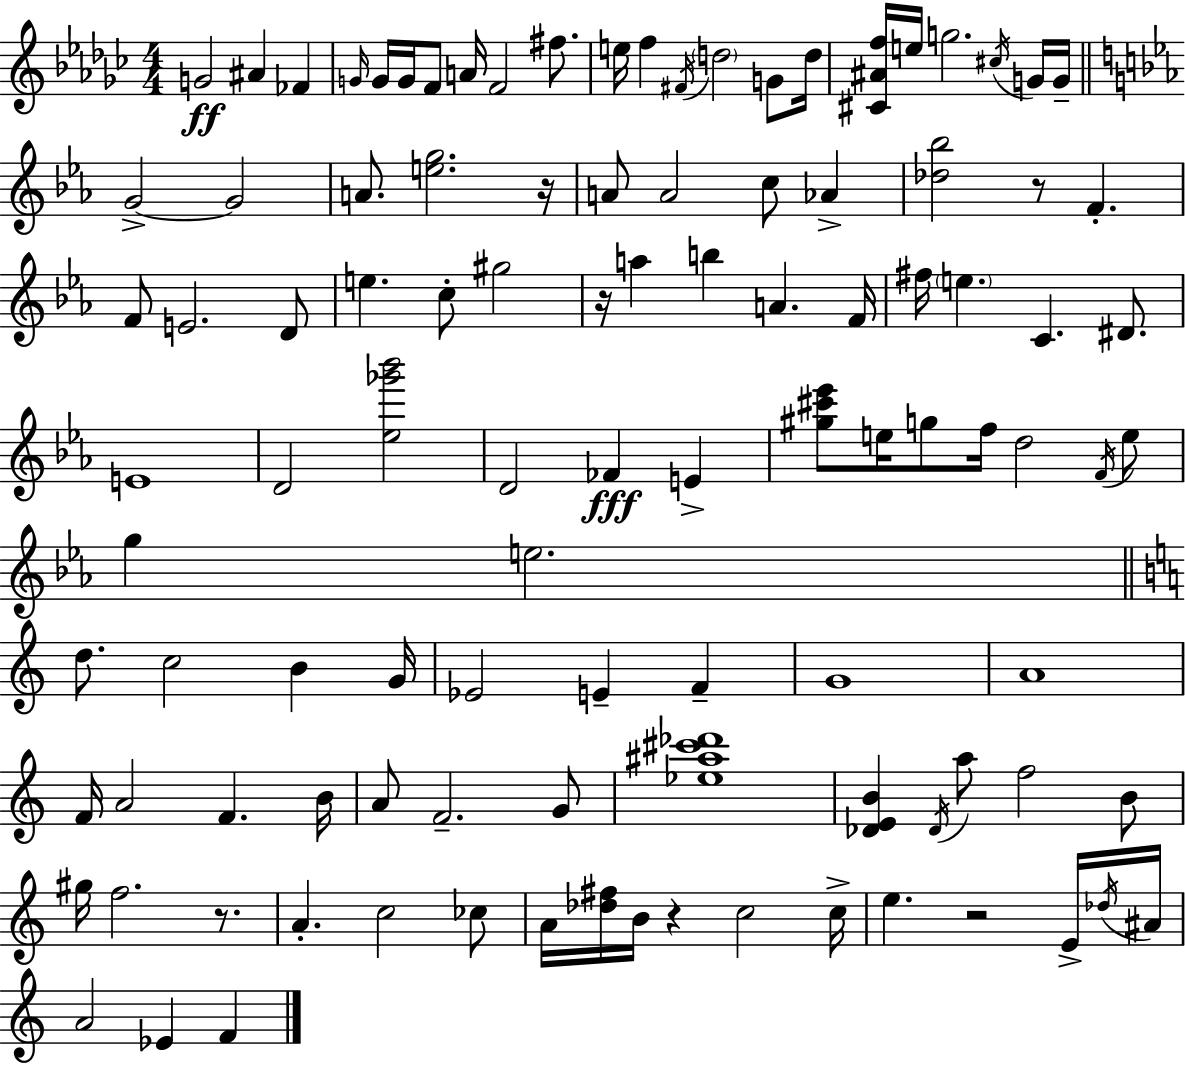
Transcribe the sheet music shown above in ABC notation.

X:1
T:
M:4/4
L:1/8
K:Ebm
!ff!=G4 ^A2 _F2 | {=G/2} =G/2 =G/2 F =A/2 F4 ^f3/2 | =e/2 f2 {/^F/2} =d4 =G =d/2 | [^C^Af]/2 =e/2 =g6 {/^c/2} =G/2 !tenuto!=G/2 ||
K:Eb
!accent!G4- G4 | =A3/2 [=eg]6 z/2 | =A =A4 c !accent!_A2 | [_db]4 z .F3 |
F =E6 D | =e3 .c ^g4 | z/2 =a2 =b2 =A3 F/2 | ^f/2 =e3 C3 ^D3/2 |
=E8 | D4 [e_g'b']4 | D4 !fff!_F2 !accent!=E2 | [^g^c'e'] =e/2 =g f/2 d4 {/F/2} =e |
g2 =e6 ||
K:C
d3/2 c4 B2 G/2 | _E4 !tenuto!=E2 !tenuto!F2 | G8 | A8 |
F/2 A4 F3 B/2 | A !tenuto!F6 G | [_e^a^c'_d']8 | [_DEB]2 {/_D/2} a f4 B |
^g/2 f6 z3/2 | .A3 c4 _c | A/2 [_d^f]/2 B/2 z2 c4 !accent!c/2 | e3 z4 !accent!E/2 {/_d/2} ^A/2 |
A4 _E2 F2 |]